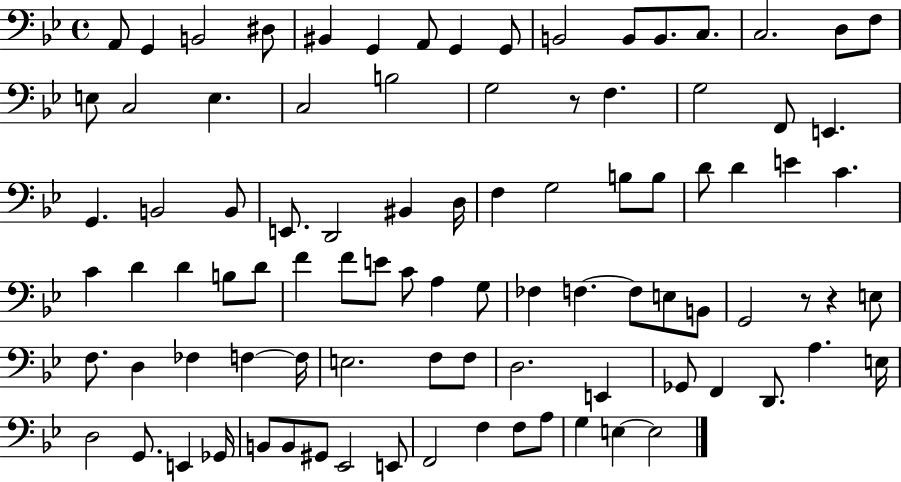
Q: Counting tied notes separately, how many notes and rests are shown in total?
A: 93